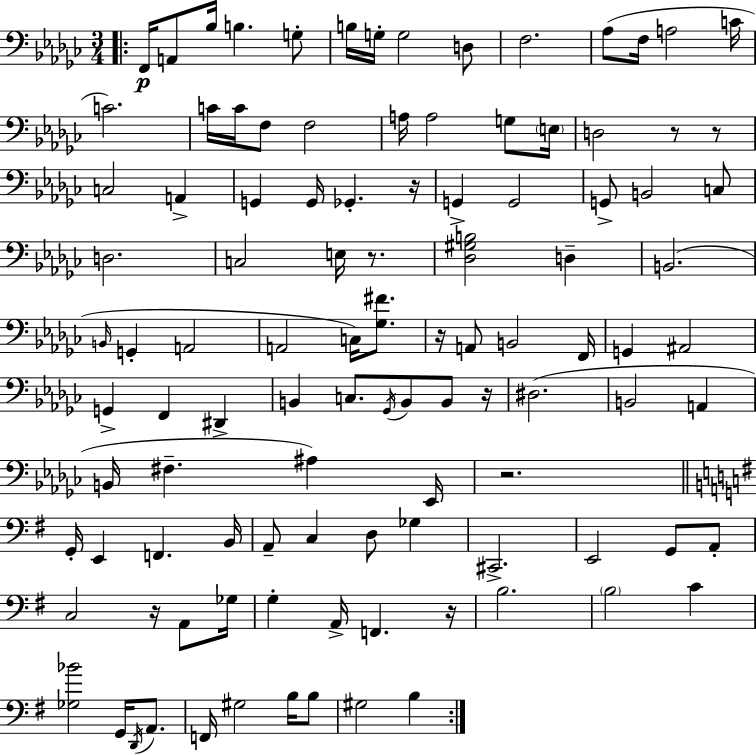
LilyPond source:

{
  \clef bass
  \numericTimeSignature
  \time 3/4
  \key ees \minor
  \repeat volta 2 { \bar ".|:" f,16\p a,8 bes16 b4. g8-. | b16 g16-. g2 d8 | f2. | aes8( f16 a2 c'16 | \break c'2.) | c'16 c'16 f8 f2 | a16 a2 g8 \parenthesize e16 | d2 r8 r8 | \break c2 a,4-> | g,4 g,16 ges,4.-. r16 | g,4-> g,2 | g,8-> b,2 c8 | \break d2. | c2 e16 r8. | <des gis b>2 d4-- | b,2.( | \break \grace { b,16 } g,4-. a,2 | a,2 c16) <ges fis'>8. | r16 a,8 b,2 f,16 | g,4 ais,2 | \break g,4-> f,4 dis,4-> | b,4 c8. \acciaccatura { ges,16 } b,8 b,8 r16 | dis2.( | b,2 a,4 | \break b,16 fis4.-- ais4) ees,16 | r2. | \bar "||" \break \key e \minor g,16-. e,4 f,4. b,16 | a,8-- c4 d8 ges4 | cis,2.-> | e,2 g,8 a,8-. | \break c2 r16 a,8 ges16 | g4-. a,16-> f,4. r16 | b2. | \parenthesize b2 c'4 | \break <ges bes'>2 g,16 \acciaccatura { d,16 } a,8. | f,16 gis2 b16 b8 | gis2 b4 | }
}